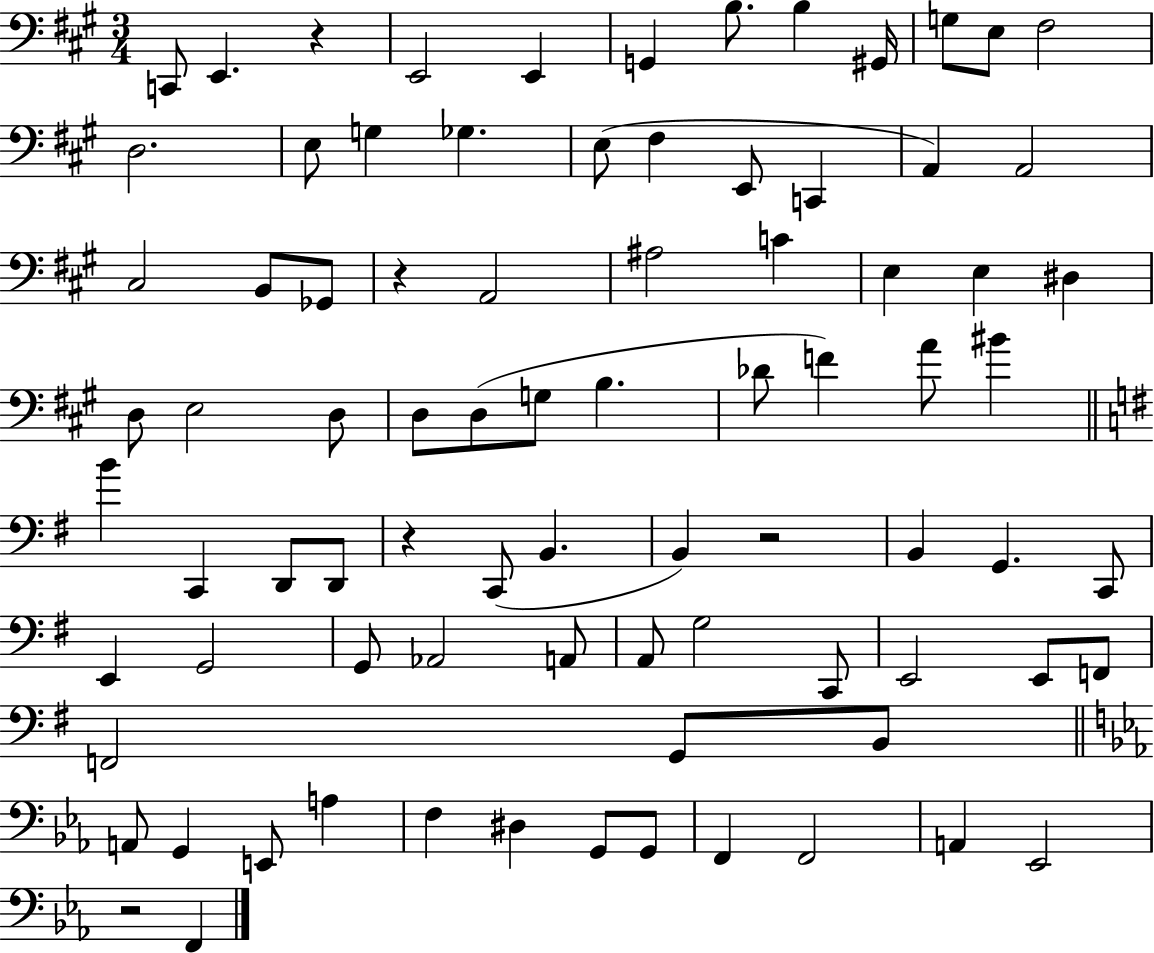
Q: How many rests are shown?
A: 5